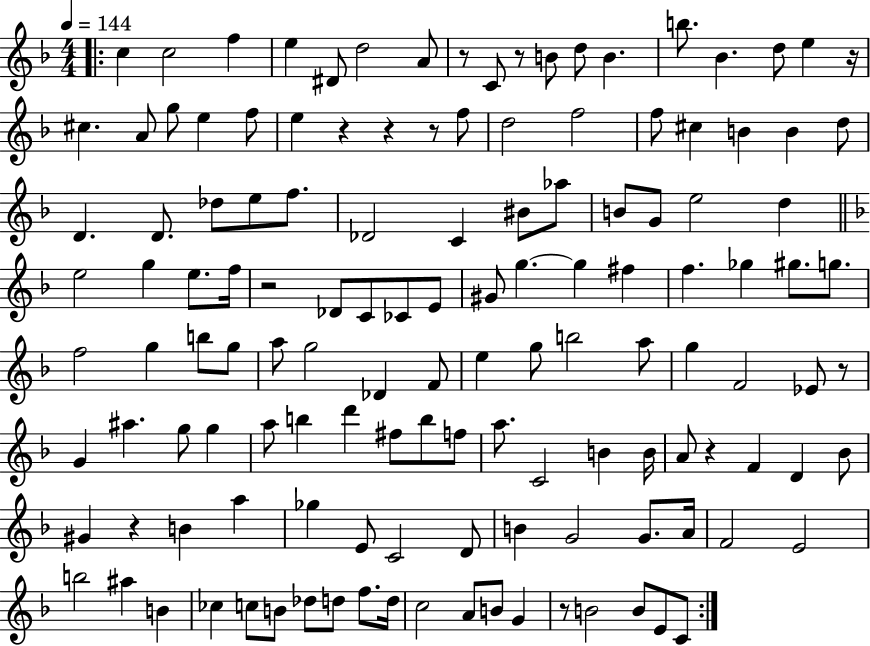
C5/q C5/h F5/q E5/q D#4/e D5/h A4/e R/e C4/e R/e B4/e D5/e B4/q. B5/e. Bb4/q. D5/e E5/q R/s C#5/q. A4/e G5/e E5/q F5/e E5/q R/q R/q R/e F5/e D5/h F5/h F5/e C#5/q B4/q B4/q D5/e D4/q. D4/e. Db5/e E5/e F5/e. Db4/h C4/q B#4/e Ab5/e B4/e G4/e E5/h D5/q E5/h G5/q E5/e. F5/s R/h Db4/e C4/e Cb4/e E4/e G#4/e G5/q. G5/q F#5/q F5/q. Gb5/q G#5/e. G5/e. F5/h G5/q B5/e G5/e A5/e G5/h Db4/q F4/e E5/q G5/e B5/h A5/e G5/q F4/h Eb4/e R/e G4/q A#5/q. G5/e G5/q A5/e B5/q D6/q F#5/e B5/e F5/e A5/e. C4/h B4/q B4/s A4/e R/q F4/q D4/q Bb4/e G#4/q R/q B4/q A5/q Gb5/q E4/e C4/h D4/e B4/q G4/h G4/e. A4/s F4/h E4/h B5/h A#5/q B4/q Cb5/q C5/e B4/e Db5/e D5/e F5/e. D5/s C5/h A4/e B4/e G4/q R/e B4/h B4/e E4/e C4/e